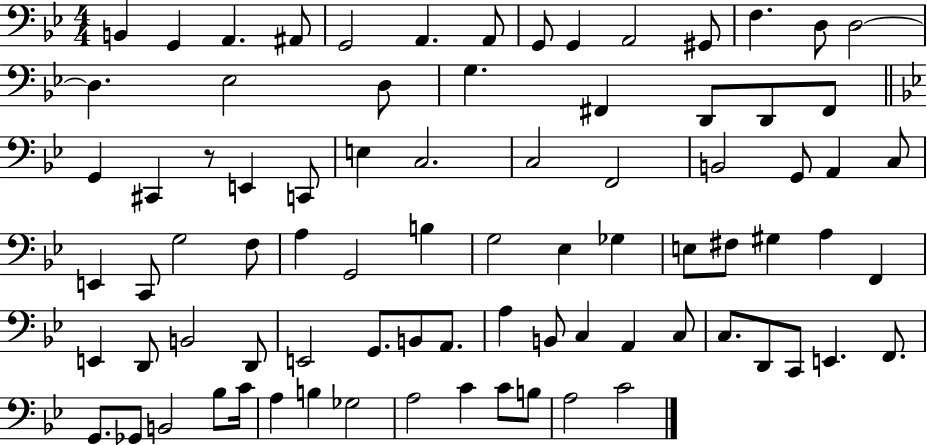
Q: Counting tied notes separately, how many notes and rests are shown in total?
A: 82